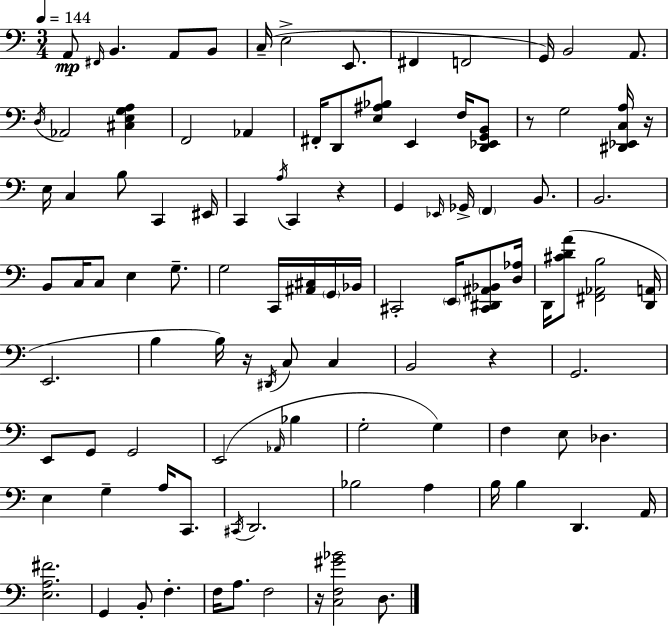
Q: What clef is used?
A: bass